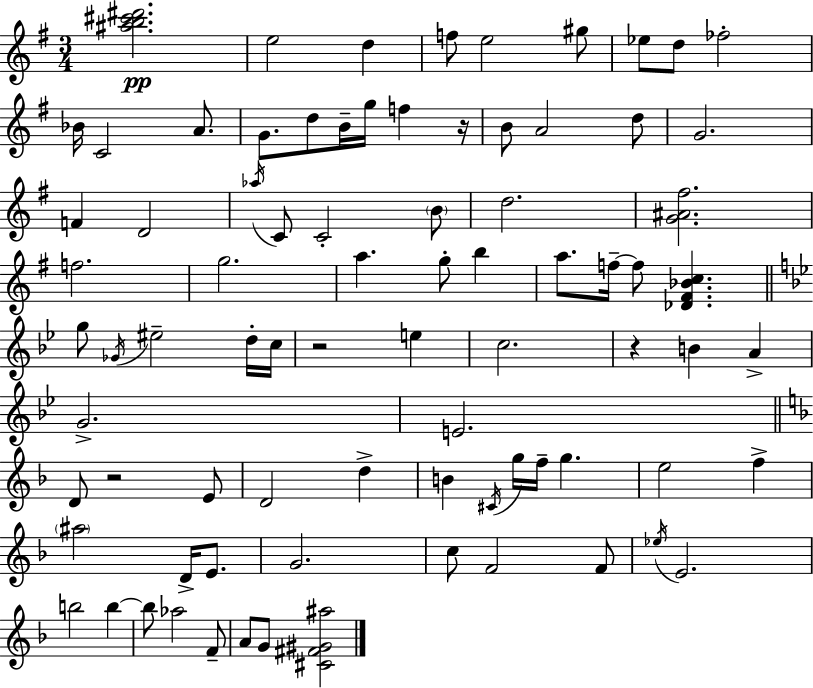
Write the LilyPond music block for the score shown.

{
  \clef treble
  \numericTimeSignature
  \time 3/4
  \key g \major
  <ais'' b'' cis''' dis'''>2.\pp | e''2 d''4 | f''8 e''2 gis''8 | ees''8 d''8 fes''2-. | \break bes'16 c'2 a'8. | g'8. d''8 b'16-- g''16 f''4 r16 | b'8 a'2 d''8 | g'2. | \break f'4 d'2 | \acciaccatura { aes''16 } c'8 c'2-. \parenthesize b'8 | d''2. | <g' ais' fis''>2. | \break f''2. | g''2. | a''4. g''8-. b''4 | a''8. f''16--~ f''8 <des' fis' bes' c''>4. | \break \bar "||" \break \key g \minor g''8 \acciaccatura { ges'16 } eis''2-- d''16-. c''16 | r2 e''4 | c''2. | r4 b'4 a'4-> | \break g'2.-> | e'2. | \bar "||" \break \key f \major d'8 r2 e'8 | d'2 d''4-> | b'4 \acciaccatura { cis'16 } g''16 f''16-- g''4. | e''2 f''4-> | \break \parenthesize ais''2 d'16-> e'8. | g'2. | c''8 f'2 f'8 | \acciaccatura { ees''16 } e'2. | \break b''2 b''4~ | b''8 aes''2 f'8-- | a'8 g'8 <cis' fis' gis' ais''>2 | \bar "|."
}